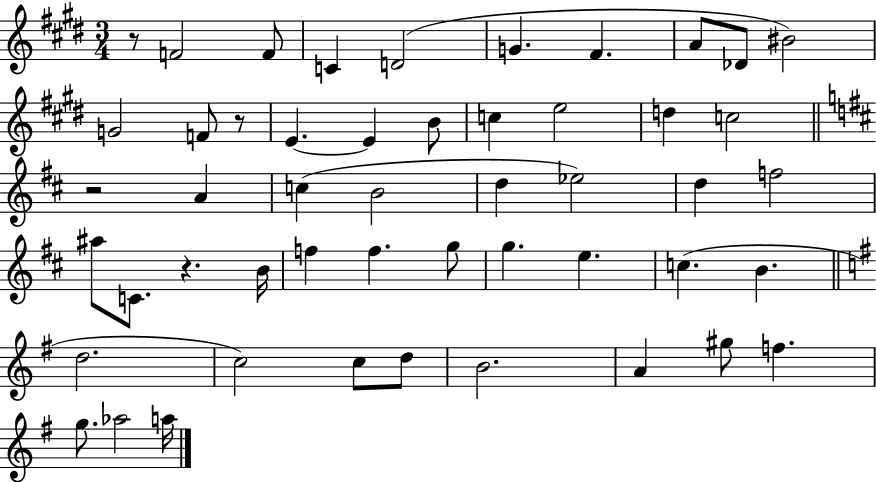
{
  \clef treble
  \numericTimeSignature
  \time 3/4
  \key e \major
  r8 f'2 f'8 | c'4 d'2( | g'4. fis'4. | a'8 des'8 bis'2) | \break g'2 f'8 r8 | e'4.~ e'4 b'8 | c''4 e''2 | d''4 c''2 | \break \bar "||" \break \key d \major r2 a'4 | c''4( b'2 | d''4 ees''2) | d''4 f''2 | \break ais''8 c'8. r4. b'16 | f''4 f''4. g''8 | g''4. e''4. | c''4.( b'4. | \break \bar "||" \break \key g \major d''2. | c''2) c''8 d''8 | b'2. | a'4 gis''8 f''4. | \break g''8. aes''2 a''16 | \bar "|."
}